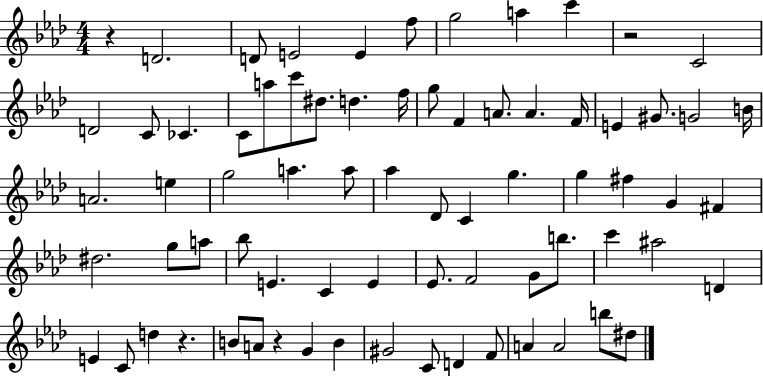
{
  \clef treble
  \numericTimeSignature
  \time 4/4
  \key aes \major
  r4 d'2. | d'8 e'2 e'4 f''8 | g''2 a''4 c'''4 | r2 c'2 | \break d'2 c'8 ces'4. | c'8 a''8 c'''8 dis''8. d''4. f''16 | g''8 f'4 a'8. a'4. f'16 | e'4 gis'8. g'2 b'16 | \break a'2. e''4 | g''2 a''4. a''8 | aes''4 des'8 c'4 g''4. | g''4 fis''4 g'4 fis'4 | \break dis''2. g''8 a''8 | bes''8 e'4. c'4 e'4 | ees'8. f'2 g'8 b''8. | c'''4 ais''2 d'4 | \break e'4 c'8 d''4 r4. | b'8 a'8 r4 g'4 b'4 | gis'2 c'8 d'4 f'8 | a'4 a'2 b''8 dis''8 | \break \bar "|."
}